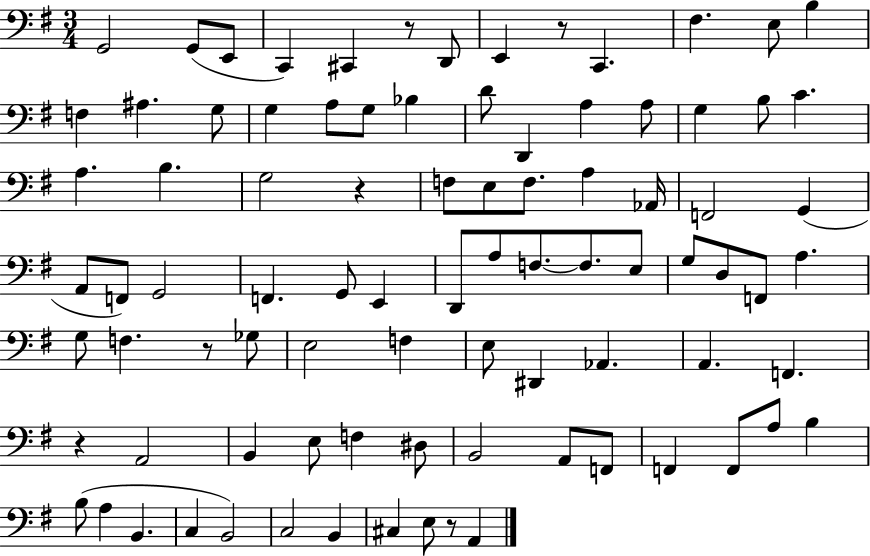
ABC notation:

X:1
T:
M:3/4
L:1/8
K:G clef=bass
G,,4 (G,, E,, | C,,2) ^C,,2 z D,, | E,,2 z C,,3 | F,3 E, B,2 |
=F,2 ^A,3 G, | G,2 A, G, _B,2 | D D,,2 A,2 A, | G,2 B, C3 |
A,3 B,3 | G,4 z2 | =F, E, =F,3/2 A,2 _A,,/2 | =F,,4 (G,,2 |
A,, =F,,) G,,4 | =F,,3 G,, E,,2 | D,, A, =F,3/2- =F,3/2 E, | G, D, =F,, A,3 |
G, =F,3 z _G, | E,4 =F,2 | E, ^D,,2 _A,,3 | A,,3 =F,,3 |
z2 A,,4 | B,,2 E, =F,2 ^D, | B,,4 A,, =F,, | =F,,2 =F,, A, B,2 |
(B, A,2 B,,3 | C,2 B,,4) | C,4 B,,2 | ^C,2 E, z A,,2 |]